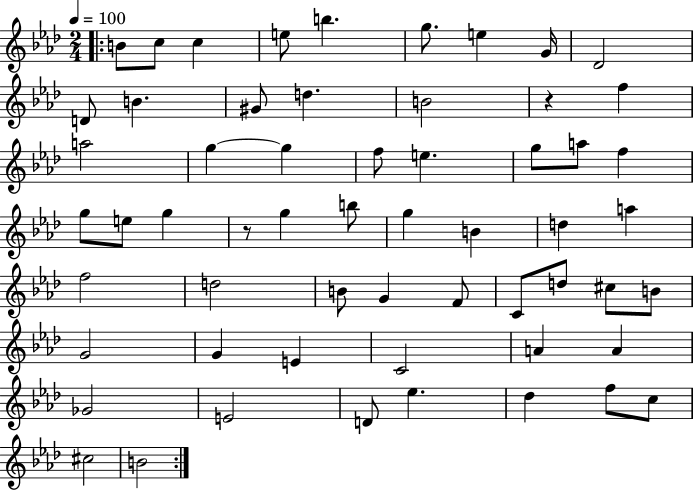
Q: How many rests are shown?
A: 2